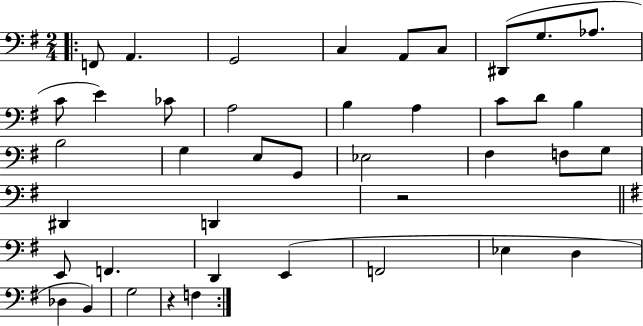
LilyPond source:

{
  \clef bass
  \numericTimeSignature
  \time 2/4
  \key g \major
  \repeat volta 2 { \bar ".|:" f,8 a,4. | g,2 | c4 a,8 c8 | dis,8( g8. aes8. | \break c'8 e'4) ces'8 | a2 | b4 a4 | c'8 d'8 b4 | \break b2 | g4 e8 g,8 | ees2 | fis4 f8 g8 | \break dis,4 d,4 | r2 | \bar "||" \break \key e \minor e,8 f,4. | d,4 e,4( | f,2 | ees4 d4 | \break des4 b,4) | g2 | r4 f4 | }
}